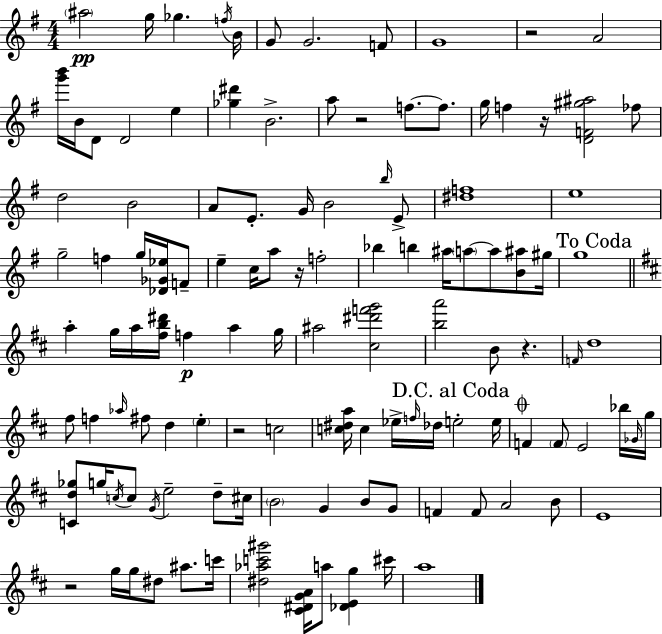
A#5/h G5/s Gb5/q. {F5/s} B4/s G4/e G4/h. F4/e G4/w R/h A4/h [G6,B6]/s B4/s D4/e D4/h E5/q [Gb5,D#6]/q B4/h. A5/e R/h F5/e. F5/e. G5/s F5/q R/s [D4,F4,G#5,A#5]/h Fb5/e D5/h B4/h A4/e E4/e. G4/s B4/h {B5/s} E4/e [D#5,F5]/w E5/w G5/h F5/q G5/s [Db4,Gb4,Eb5]/s F4/e E5/q C5/s A5/e R/s F5/h Bb5/q B5/q A#5/s A5/e A5/e [B4,A#5]/e G#5/s G5/w A5/q G5/s A5/s [F#5,B5,D#6]/s F5/q A5/q G5/s A#5/h [C#5,D#6,F6,G6]/h [B5,A6]/h B4/e R/q. {F4/s} D5/w F#5/e F5/q {Ab5/s} F#5/e D5/q E5/q R/h C5/h [C5,D#5,A5]/s C5/q Eb5/s {F5/s} Db5/s E5/h E5/s F4/q F4/e E4/h Bb5/s {Gb4/s} G5/s [C4,D5,Gb5]/e G5/s {C5/s} C5/e {G4/s} E5/h D5/e C#5/s B4/h G4/q B4/e G4/e F4/q F4/e A4/h B4/e E4/w R/h G5/s G5/s D#5/e A#5/e. C6/s [D#5,Ab5,C6,G#6]/h [C#4,D#4,G4,A4]/s A5/e [Db4,E4,G5]/q C#6/s A5/w